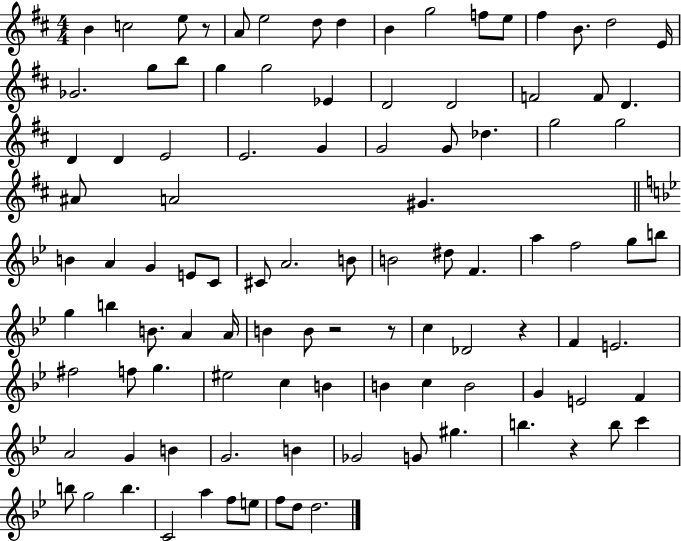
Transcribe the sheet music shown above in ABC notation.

X:1
T:
M:4/4
L:1/8
K:D
B2 =c4 e z | A e4 d d2 | B2 g4 =f e | f2 B3/2 d4 E/2 |
_G6 =g b | g2 g4 _E2 | D4 D4 | =F4 =F D3 |
D2 D2 E4 | E6 G2 | G4 G _d3 | g4 g4 |
^A =A4 ^G3 ||
K:Bb
=B2 A2 G2 =E C | ^C A6 =B | =B4 ^d F3 | a2 f4 g =b |
g2 =b2 =B3/2 A2 A/2 | =B2 =B z4 z | c2 _D4 z2 | F2 =E6 |
^f4 =f g3 | ^e4 c2 =B2 | =B2 c2 =B4 | G2 =E4 F2 |
A4 G2 =B2 | G6 =B2 | _G4 =G ^g3 | =b3 z2 =b c'2 |
=b g4 =b3 | C4 a2 f =e | f d d6 |]